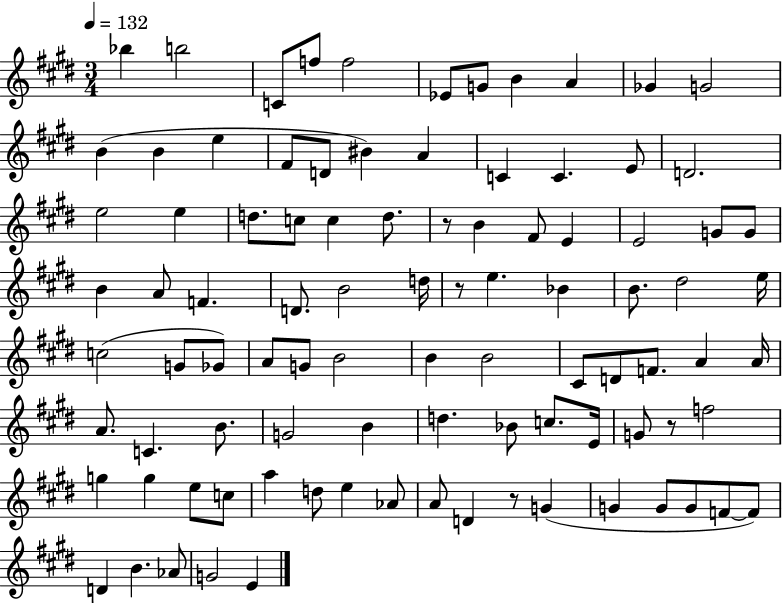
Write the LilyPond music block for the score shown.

{
  \clef treble
  \numericTimeSignature
  \time 3/4
  \key e \major
  \tempo 4 = 132
  bes''4 b''2 | c'8 f''8 f''2 | ees'8 g'8 b'4 a'4 | ges'4 g'2 | \break b'4( b'4 e''4 | fis'8 d'8 bis'4) a'4 | c'4 c'4. e'8 | d'2. | \break e''2 e''4 | d''8. c''8 c''4 d''8. | r8 b'4 fis'8 e'4 | e'2 g'8 g'8 | \break b'4 a'8 f'4. | d'8. b'2 d''16 | r8 e''4. bes'4 | b'8. dis''2 e''16 | \break c''2( g'8 ges'8) | a'8 g'8 b'2 | b'4 b'2 | cis'8 d'8 f'8. a'4 a'16 | \break a'8. c'4. b'8. | g'2 b'4 | d''4. bes'8 c''8. e'16 | g'8 r8 f''2 | \break g''4 g''4 e''8 c''8 | a''4 d''8 e''4 aes'8 | a'8 d'4 r8 g'4( | g'4 g'8 g'8 f'8~ f'8) | \break d'4 b'4. aes'8 | g'2 e'4 | \bar "|."
}